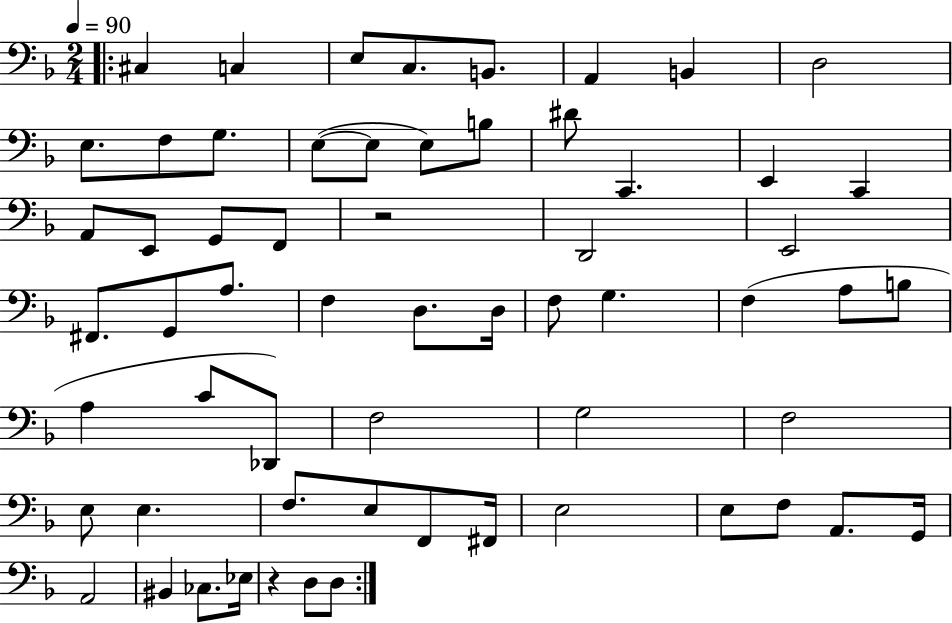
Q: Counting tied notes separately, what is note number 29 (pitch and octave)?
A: F3